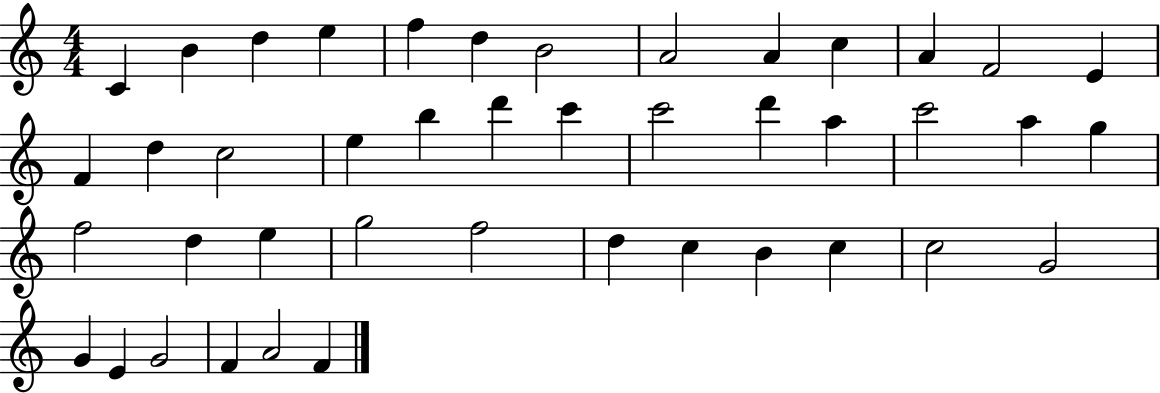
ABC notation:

X:1
T:
M:4/4
L:1/8
K:C
C2 B2 d2 e2 | f2 d2 B4 | A4 A2 c2 | A2 F4 E2 |
F2 d2 c4 | e2 b2 d'2 c'2 | c'4 d'2 a2 | c'4 a2 g2 |
f4 d2 e2 | g4 f4 | d2 c2 B2 c2 | c4 G4 |
G2 E2 G4 | F2 A4 F2 |]